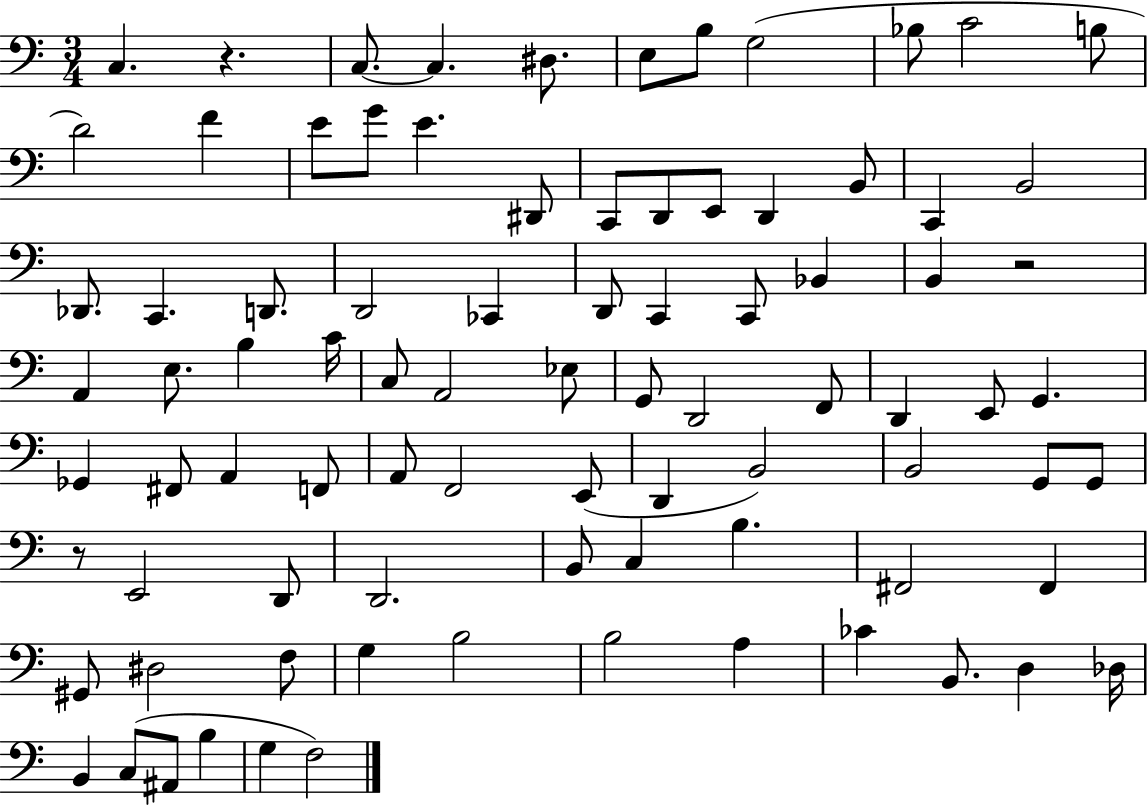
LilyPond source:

{
  \clef bass
  \numericTimeSignature
  \time 3/4
  \key c \major
  c4. r4. | c8.~ c4. dis8. | e8 b8 g2( | bes8 c'2 b8 | \break d'2) f'4 | e'8 g'8 e'4. dis,8 | c,8 d,8 e,8 d,4 b,8 | c,4 b,2 | \break des,8. c,4. d,8. | d,2 ces,4 | d,8 c,4 c,8 bes,4 | b,4 r2 | \break a,4 e8. b4 c'16 | c8 a,2 ees8 | g,8 d,2 f,8 | d,4 e,8 g,4. | \break ges,4 fis,8 a,4 f,8 | a,8 f,2 e,8( | d,4 b,2) | b,2 g,8 g,8 | \break r8 e,2 d,8 | d,2. | b,8 c4 b4. | fis,2 fis,4 | \break gis,8 dis2 f8 | g4 b2 | b2 a4 | ces'4 b,8. d4 des16 | \break b,4 c8( ais,8 b4 | g4 f2) | \bar "|."
}